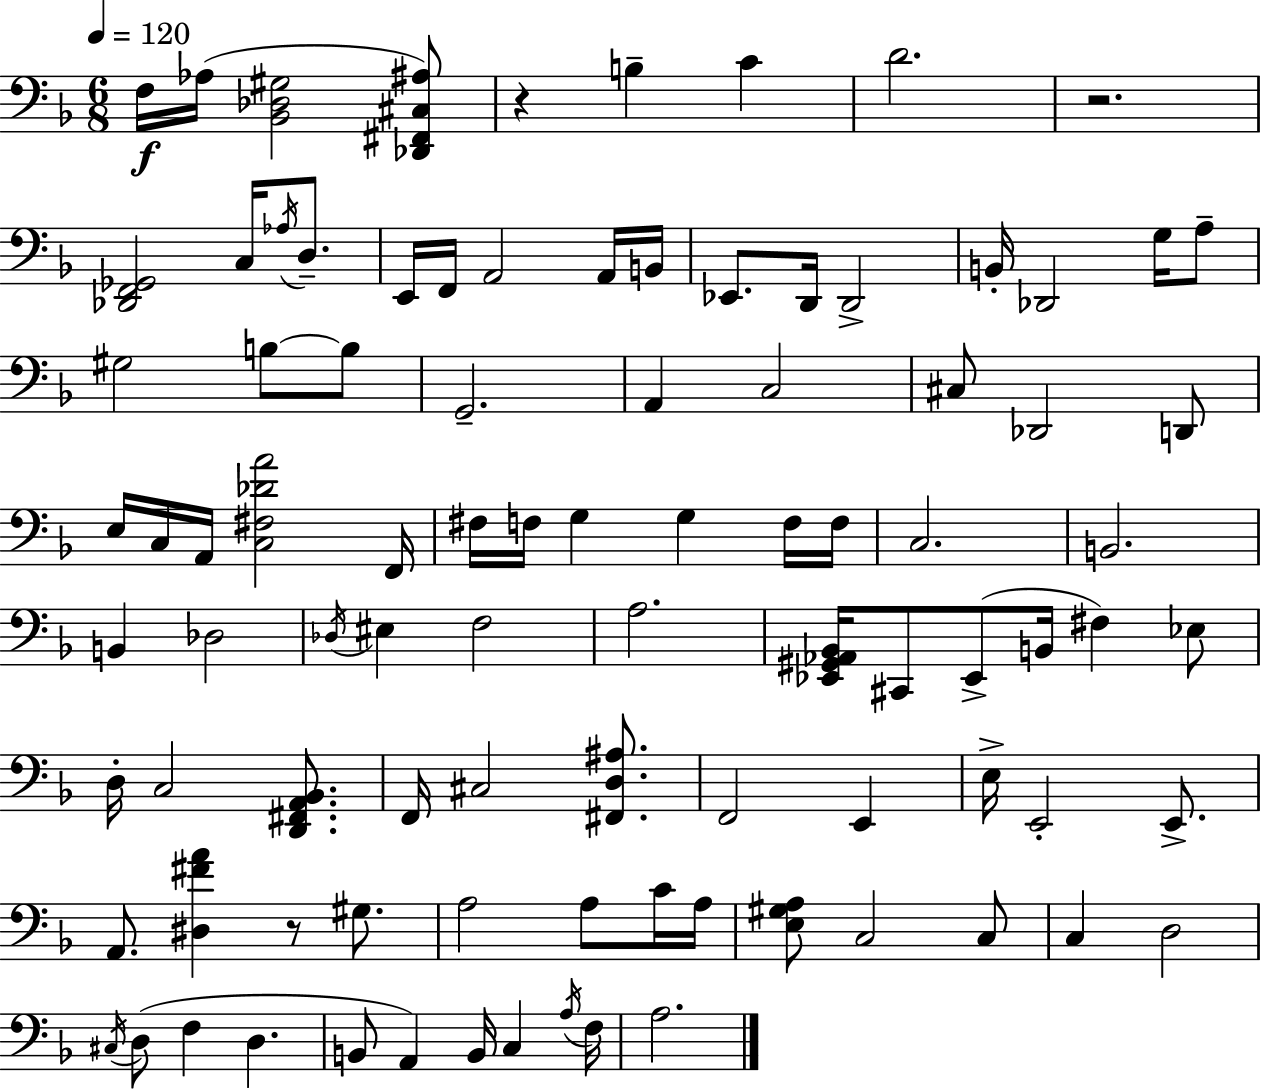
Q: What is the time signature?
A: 6/8